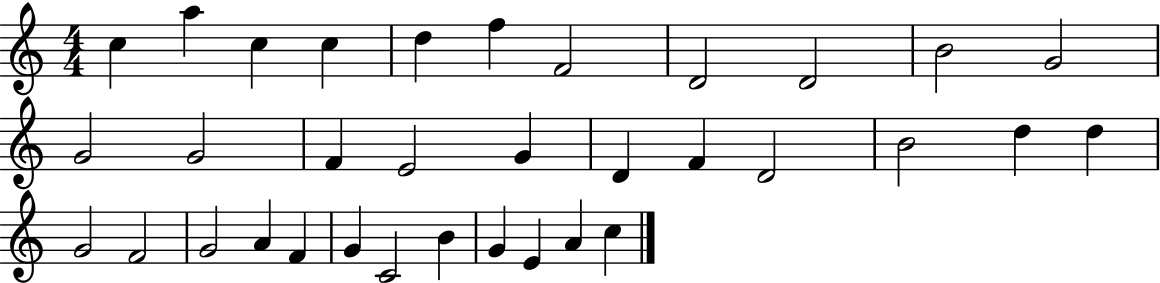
{
  \clef treble
  \numericTimeSignature
  \time 4/4
  \key c \major
  c''4 a''4 c''4 c''4 | d''4 f''4 f'2 | d'2 d'2 | b'2 g'2 | \break g'2 g'2 | f'4 e'2 g'4 | d'4 f'4 d'2 | b'2 d''4 d''4 | \break g'2 f'2 | g'2 a'4 f'4 | g'4 c'2 b'4 | g'4 e'4 a'4 c''4 | \break \bar "|."
}